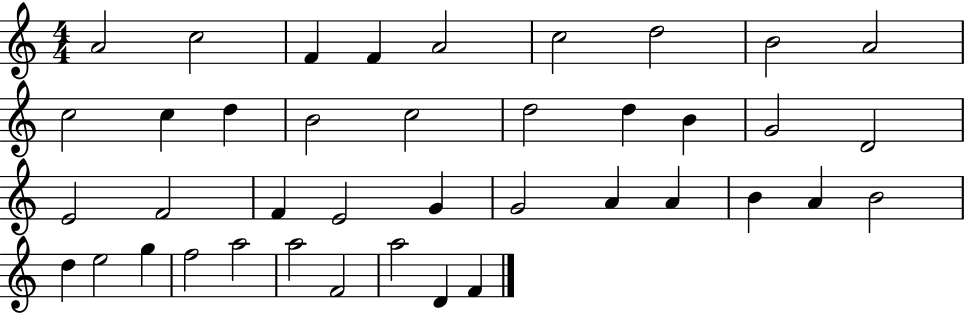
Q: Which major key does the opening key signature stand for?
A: C major